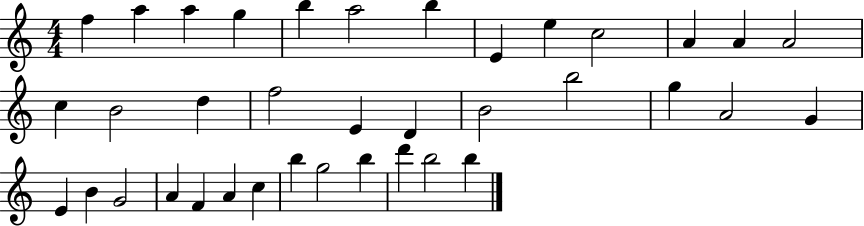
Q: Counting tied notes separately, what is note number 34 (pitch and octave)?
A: B5